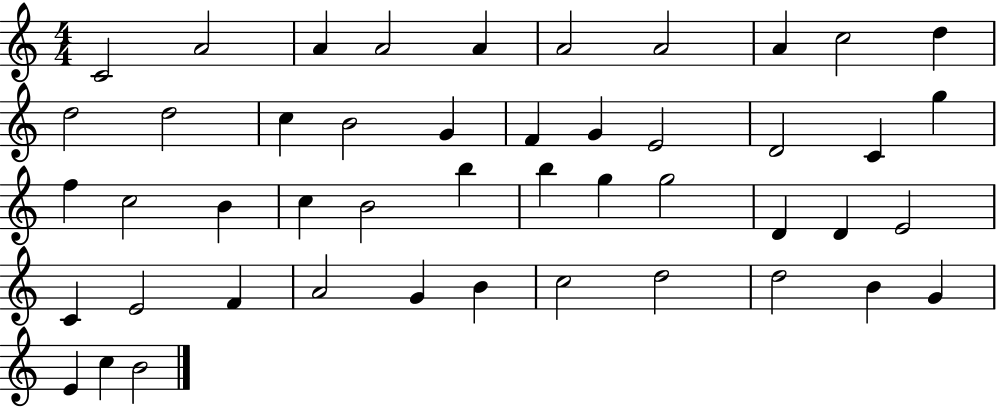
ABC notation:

X:1
T:
M:4/4
L:1/8
K:C
C4 A4 | A2 A4 A2 | A4 A4 | A2 c4 d2 |
d4 d4 | c2 B4 G2 | F2 G2 E4 | D4 C2 g2 |
f2 c4 B2 | c2 B4 b2 | b2 g2 g4 | D2 D2 E4 |
C2 E4 F2 | A4 G2 B2 | c4 d4 | d4 B2 G2 |
E2 c2 B4 |]